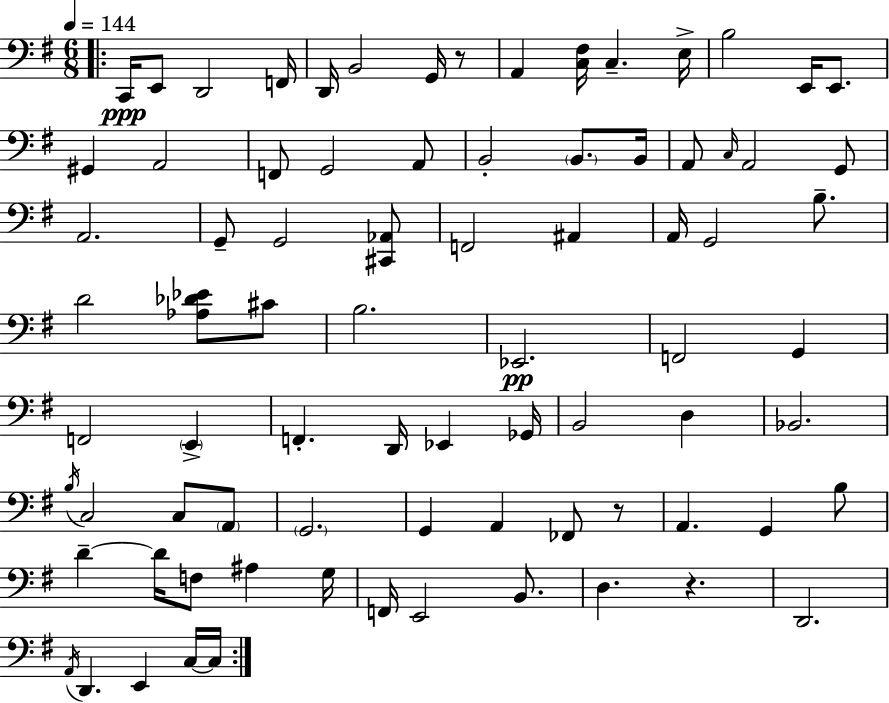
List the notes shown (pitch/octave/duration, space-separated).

C2/s E2/e D2/h F2/s D2/s B2/h G2/s R/e A2/q [C3,F#3]/s C3/q. E3/s B3/h E2/s E2/e. G#2/q A2/h F2/e G2/h A2/e B2/h B2/e. B2/s A2/e {C3/s} A2/h G2/e A2/h. G2/e G2/h [C#2,Ab2]/e F2/h A#2/q A2/s G2/h B3/e. D4/h [Ab3,Db4,Eb4]/e C#4/e B3/h. Eb2/h. F2/h G2/q F2/h E2/q F2/q. D2/s Eb2/q Gb2/s B2/h D3/q Bb2/h. {B3/s} C3/h C3/e A2/e G2/h. G2/q A2/q Fb2/e R/e A2/q. G2/q B3/e D4/q D4/s F3/e A#3/q G3/s F2/s E2/h B2/e. D3/q. R/q. D2/h. {A2/s} D2/q. E2/q C3/s C3/s